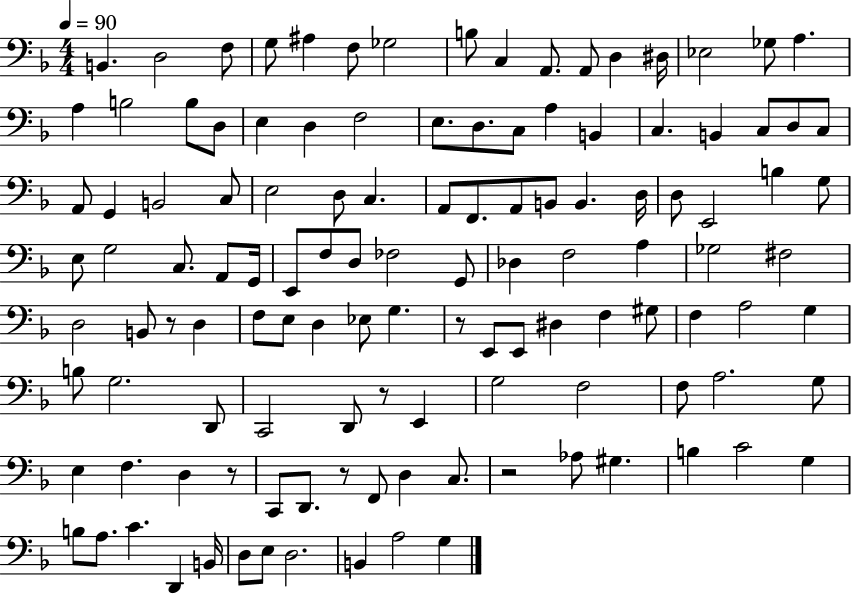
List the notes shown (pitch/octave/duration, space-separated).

B2/q. D3/h F3/e G3/e A#3/q F3/e Gb3/h B3/e C3/q A2/e. A2/e D3/q D#3/s Eb3/h Gb3/e A3/q. A3/q B3/h B3/e D3/e E3/q D3/q F3/h E3/e. D3/e. C3/e A3/q B2/q C3/q. B2/q C3/e D3/e C3/e A2/e G2/q B2/h C3/e E3/h D3/e C3/q. A2/e F2/e. A2/e B2/e B2/q. D3/s D3/e E2/h B3/q G3/e E3/e G3/h C3/e. A2/e G2/s E2/e F3/e D3/e Fb3/h G2/e Db3/q F3/h A3/q Gb3/h F#3/h D3/h B2/e R/e D3/q F3/e E3/e D3/q Eb3/e G3/q. R/e E2/e E2/e D#3/q F3/q G#3/e F3/q A3/h G3/q B3/e G3/h. D2/e C2/h D2/e R/e E2/q G3/h F3/h F3/e A3/h. G3/e E3/q F3/q. D3/q R/e C2/e D2/e. R/e F2/e D3/q C3/e. R/h Ab3/e G#3/q. B3/q C4/h G3/q B3/e A3/e. C4/q. D2/q B2/s D3/e E3/e D3/h. B2/q A3/h G3/q